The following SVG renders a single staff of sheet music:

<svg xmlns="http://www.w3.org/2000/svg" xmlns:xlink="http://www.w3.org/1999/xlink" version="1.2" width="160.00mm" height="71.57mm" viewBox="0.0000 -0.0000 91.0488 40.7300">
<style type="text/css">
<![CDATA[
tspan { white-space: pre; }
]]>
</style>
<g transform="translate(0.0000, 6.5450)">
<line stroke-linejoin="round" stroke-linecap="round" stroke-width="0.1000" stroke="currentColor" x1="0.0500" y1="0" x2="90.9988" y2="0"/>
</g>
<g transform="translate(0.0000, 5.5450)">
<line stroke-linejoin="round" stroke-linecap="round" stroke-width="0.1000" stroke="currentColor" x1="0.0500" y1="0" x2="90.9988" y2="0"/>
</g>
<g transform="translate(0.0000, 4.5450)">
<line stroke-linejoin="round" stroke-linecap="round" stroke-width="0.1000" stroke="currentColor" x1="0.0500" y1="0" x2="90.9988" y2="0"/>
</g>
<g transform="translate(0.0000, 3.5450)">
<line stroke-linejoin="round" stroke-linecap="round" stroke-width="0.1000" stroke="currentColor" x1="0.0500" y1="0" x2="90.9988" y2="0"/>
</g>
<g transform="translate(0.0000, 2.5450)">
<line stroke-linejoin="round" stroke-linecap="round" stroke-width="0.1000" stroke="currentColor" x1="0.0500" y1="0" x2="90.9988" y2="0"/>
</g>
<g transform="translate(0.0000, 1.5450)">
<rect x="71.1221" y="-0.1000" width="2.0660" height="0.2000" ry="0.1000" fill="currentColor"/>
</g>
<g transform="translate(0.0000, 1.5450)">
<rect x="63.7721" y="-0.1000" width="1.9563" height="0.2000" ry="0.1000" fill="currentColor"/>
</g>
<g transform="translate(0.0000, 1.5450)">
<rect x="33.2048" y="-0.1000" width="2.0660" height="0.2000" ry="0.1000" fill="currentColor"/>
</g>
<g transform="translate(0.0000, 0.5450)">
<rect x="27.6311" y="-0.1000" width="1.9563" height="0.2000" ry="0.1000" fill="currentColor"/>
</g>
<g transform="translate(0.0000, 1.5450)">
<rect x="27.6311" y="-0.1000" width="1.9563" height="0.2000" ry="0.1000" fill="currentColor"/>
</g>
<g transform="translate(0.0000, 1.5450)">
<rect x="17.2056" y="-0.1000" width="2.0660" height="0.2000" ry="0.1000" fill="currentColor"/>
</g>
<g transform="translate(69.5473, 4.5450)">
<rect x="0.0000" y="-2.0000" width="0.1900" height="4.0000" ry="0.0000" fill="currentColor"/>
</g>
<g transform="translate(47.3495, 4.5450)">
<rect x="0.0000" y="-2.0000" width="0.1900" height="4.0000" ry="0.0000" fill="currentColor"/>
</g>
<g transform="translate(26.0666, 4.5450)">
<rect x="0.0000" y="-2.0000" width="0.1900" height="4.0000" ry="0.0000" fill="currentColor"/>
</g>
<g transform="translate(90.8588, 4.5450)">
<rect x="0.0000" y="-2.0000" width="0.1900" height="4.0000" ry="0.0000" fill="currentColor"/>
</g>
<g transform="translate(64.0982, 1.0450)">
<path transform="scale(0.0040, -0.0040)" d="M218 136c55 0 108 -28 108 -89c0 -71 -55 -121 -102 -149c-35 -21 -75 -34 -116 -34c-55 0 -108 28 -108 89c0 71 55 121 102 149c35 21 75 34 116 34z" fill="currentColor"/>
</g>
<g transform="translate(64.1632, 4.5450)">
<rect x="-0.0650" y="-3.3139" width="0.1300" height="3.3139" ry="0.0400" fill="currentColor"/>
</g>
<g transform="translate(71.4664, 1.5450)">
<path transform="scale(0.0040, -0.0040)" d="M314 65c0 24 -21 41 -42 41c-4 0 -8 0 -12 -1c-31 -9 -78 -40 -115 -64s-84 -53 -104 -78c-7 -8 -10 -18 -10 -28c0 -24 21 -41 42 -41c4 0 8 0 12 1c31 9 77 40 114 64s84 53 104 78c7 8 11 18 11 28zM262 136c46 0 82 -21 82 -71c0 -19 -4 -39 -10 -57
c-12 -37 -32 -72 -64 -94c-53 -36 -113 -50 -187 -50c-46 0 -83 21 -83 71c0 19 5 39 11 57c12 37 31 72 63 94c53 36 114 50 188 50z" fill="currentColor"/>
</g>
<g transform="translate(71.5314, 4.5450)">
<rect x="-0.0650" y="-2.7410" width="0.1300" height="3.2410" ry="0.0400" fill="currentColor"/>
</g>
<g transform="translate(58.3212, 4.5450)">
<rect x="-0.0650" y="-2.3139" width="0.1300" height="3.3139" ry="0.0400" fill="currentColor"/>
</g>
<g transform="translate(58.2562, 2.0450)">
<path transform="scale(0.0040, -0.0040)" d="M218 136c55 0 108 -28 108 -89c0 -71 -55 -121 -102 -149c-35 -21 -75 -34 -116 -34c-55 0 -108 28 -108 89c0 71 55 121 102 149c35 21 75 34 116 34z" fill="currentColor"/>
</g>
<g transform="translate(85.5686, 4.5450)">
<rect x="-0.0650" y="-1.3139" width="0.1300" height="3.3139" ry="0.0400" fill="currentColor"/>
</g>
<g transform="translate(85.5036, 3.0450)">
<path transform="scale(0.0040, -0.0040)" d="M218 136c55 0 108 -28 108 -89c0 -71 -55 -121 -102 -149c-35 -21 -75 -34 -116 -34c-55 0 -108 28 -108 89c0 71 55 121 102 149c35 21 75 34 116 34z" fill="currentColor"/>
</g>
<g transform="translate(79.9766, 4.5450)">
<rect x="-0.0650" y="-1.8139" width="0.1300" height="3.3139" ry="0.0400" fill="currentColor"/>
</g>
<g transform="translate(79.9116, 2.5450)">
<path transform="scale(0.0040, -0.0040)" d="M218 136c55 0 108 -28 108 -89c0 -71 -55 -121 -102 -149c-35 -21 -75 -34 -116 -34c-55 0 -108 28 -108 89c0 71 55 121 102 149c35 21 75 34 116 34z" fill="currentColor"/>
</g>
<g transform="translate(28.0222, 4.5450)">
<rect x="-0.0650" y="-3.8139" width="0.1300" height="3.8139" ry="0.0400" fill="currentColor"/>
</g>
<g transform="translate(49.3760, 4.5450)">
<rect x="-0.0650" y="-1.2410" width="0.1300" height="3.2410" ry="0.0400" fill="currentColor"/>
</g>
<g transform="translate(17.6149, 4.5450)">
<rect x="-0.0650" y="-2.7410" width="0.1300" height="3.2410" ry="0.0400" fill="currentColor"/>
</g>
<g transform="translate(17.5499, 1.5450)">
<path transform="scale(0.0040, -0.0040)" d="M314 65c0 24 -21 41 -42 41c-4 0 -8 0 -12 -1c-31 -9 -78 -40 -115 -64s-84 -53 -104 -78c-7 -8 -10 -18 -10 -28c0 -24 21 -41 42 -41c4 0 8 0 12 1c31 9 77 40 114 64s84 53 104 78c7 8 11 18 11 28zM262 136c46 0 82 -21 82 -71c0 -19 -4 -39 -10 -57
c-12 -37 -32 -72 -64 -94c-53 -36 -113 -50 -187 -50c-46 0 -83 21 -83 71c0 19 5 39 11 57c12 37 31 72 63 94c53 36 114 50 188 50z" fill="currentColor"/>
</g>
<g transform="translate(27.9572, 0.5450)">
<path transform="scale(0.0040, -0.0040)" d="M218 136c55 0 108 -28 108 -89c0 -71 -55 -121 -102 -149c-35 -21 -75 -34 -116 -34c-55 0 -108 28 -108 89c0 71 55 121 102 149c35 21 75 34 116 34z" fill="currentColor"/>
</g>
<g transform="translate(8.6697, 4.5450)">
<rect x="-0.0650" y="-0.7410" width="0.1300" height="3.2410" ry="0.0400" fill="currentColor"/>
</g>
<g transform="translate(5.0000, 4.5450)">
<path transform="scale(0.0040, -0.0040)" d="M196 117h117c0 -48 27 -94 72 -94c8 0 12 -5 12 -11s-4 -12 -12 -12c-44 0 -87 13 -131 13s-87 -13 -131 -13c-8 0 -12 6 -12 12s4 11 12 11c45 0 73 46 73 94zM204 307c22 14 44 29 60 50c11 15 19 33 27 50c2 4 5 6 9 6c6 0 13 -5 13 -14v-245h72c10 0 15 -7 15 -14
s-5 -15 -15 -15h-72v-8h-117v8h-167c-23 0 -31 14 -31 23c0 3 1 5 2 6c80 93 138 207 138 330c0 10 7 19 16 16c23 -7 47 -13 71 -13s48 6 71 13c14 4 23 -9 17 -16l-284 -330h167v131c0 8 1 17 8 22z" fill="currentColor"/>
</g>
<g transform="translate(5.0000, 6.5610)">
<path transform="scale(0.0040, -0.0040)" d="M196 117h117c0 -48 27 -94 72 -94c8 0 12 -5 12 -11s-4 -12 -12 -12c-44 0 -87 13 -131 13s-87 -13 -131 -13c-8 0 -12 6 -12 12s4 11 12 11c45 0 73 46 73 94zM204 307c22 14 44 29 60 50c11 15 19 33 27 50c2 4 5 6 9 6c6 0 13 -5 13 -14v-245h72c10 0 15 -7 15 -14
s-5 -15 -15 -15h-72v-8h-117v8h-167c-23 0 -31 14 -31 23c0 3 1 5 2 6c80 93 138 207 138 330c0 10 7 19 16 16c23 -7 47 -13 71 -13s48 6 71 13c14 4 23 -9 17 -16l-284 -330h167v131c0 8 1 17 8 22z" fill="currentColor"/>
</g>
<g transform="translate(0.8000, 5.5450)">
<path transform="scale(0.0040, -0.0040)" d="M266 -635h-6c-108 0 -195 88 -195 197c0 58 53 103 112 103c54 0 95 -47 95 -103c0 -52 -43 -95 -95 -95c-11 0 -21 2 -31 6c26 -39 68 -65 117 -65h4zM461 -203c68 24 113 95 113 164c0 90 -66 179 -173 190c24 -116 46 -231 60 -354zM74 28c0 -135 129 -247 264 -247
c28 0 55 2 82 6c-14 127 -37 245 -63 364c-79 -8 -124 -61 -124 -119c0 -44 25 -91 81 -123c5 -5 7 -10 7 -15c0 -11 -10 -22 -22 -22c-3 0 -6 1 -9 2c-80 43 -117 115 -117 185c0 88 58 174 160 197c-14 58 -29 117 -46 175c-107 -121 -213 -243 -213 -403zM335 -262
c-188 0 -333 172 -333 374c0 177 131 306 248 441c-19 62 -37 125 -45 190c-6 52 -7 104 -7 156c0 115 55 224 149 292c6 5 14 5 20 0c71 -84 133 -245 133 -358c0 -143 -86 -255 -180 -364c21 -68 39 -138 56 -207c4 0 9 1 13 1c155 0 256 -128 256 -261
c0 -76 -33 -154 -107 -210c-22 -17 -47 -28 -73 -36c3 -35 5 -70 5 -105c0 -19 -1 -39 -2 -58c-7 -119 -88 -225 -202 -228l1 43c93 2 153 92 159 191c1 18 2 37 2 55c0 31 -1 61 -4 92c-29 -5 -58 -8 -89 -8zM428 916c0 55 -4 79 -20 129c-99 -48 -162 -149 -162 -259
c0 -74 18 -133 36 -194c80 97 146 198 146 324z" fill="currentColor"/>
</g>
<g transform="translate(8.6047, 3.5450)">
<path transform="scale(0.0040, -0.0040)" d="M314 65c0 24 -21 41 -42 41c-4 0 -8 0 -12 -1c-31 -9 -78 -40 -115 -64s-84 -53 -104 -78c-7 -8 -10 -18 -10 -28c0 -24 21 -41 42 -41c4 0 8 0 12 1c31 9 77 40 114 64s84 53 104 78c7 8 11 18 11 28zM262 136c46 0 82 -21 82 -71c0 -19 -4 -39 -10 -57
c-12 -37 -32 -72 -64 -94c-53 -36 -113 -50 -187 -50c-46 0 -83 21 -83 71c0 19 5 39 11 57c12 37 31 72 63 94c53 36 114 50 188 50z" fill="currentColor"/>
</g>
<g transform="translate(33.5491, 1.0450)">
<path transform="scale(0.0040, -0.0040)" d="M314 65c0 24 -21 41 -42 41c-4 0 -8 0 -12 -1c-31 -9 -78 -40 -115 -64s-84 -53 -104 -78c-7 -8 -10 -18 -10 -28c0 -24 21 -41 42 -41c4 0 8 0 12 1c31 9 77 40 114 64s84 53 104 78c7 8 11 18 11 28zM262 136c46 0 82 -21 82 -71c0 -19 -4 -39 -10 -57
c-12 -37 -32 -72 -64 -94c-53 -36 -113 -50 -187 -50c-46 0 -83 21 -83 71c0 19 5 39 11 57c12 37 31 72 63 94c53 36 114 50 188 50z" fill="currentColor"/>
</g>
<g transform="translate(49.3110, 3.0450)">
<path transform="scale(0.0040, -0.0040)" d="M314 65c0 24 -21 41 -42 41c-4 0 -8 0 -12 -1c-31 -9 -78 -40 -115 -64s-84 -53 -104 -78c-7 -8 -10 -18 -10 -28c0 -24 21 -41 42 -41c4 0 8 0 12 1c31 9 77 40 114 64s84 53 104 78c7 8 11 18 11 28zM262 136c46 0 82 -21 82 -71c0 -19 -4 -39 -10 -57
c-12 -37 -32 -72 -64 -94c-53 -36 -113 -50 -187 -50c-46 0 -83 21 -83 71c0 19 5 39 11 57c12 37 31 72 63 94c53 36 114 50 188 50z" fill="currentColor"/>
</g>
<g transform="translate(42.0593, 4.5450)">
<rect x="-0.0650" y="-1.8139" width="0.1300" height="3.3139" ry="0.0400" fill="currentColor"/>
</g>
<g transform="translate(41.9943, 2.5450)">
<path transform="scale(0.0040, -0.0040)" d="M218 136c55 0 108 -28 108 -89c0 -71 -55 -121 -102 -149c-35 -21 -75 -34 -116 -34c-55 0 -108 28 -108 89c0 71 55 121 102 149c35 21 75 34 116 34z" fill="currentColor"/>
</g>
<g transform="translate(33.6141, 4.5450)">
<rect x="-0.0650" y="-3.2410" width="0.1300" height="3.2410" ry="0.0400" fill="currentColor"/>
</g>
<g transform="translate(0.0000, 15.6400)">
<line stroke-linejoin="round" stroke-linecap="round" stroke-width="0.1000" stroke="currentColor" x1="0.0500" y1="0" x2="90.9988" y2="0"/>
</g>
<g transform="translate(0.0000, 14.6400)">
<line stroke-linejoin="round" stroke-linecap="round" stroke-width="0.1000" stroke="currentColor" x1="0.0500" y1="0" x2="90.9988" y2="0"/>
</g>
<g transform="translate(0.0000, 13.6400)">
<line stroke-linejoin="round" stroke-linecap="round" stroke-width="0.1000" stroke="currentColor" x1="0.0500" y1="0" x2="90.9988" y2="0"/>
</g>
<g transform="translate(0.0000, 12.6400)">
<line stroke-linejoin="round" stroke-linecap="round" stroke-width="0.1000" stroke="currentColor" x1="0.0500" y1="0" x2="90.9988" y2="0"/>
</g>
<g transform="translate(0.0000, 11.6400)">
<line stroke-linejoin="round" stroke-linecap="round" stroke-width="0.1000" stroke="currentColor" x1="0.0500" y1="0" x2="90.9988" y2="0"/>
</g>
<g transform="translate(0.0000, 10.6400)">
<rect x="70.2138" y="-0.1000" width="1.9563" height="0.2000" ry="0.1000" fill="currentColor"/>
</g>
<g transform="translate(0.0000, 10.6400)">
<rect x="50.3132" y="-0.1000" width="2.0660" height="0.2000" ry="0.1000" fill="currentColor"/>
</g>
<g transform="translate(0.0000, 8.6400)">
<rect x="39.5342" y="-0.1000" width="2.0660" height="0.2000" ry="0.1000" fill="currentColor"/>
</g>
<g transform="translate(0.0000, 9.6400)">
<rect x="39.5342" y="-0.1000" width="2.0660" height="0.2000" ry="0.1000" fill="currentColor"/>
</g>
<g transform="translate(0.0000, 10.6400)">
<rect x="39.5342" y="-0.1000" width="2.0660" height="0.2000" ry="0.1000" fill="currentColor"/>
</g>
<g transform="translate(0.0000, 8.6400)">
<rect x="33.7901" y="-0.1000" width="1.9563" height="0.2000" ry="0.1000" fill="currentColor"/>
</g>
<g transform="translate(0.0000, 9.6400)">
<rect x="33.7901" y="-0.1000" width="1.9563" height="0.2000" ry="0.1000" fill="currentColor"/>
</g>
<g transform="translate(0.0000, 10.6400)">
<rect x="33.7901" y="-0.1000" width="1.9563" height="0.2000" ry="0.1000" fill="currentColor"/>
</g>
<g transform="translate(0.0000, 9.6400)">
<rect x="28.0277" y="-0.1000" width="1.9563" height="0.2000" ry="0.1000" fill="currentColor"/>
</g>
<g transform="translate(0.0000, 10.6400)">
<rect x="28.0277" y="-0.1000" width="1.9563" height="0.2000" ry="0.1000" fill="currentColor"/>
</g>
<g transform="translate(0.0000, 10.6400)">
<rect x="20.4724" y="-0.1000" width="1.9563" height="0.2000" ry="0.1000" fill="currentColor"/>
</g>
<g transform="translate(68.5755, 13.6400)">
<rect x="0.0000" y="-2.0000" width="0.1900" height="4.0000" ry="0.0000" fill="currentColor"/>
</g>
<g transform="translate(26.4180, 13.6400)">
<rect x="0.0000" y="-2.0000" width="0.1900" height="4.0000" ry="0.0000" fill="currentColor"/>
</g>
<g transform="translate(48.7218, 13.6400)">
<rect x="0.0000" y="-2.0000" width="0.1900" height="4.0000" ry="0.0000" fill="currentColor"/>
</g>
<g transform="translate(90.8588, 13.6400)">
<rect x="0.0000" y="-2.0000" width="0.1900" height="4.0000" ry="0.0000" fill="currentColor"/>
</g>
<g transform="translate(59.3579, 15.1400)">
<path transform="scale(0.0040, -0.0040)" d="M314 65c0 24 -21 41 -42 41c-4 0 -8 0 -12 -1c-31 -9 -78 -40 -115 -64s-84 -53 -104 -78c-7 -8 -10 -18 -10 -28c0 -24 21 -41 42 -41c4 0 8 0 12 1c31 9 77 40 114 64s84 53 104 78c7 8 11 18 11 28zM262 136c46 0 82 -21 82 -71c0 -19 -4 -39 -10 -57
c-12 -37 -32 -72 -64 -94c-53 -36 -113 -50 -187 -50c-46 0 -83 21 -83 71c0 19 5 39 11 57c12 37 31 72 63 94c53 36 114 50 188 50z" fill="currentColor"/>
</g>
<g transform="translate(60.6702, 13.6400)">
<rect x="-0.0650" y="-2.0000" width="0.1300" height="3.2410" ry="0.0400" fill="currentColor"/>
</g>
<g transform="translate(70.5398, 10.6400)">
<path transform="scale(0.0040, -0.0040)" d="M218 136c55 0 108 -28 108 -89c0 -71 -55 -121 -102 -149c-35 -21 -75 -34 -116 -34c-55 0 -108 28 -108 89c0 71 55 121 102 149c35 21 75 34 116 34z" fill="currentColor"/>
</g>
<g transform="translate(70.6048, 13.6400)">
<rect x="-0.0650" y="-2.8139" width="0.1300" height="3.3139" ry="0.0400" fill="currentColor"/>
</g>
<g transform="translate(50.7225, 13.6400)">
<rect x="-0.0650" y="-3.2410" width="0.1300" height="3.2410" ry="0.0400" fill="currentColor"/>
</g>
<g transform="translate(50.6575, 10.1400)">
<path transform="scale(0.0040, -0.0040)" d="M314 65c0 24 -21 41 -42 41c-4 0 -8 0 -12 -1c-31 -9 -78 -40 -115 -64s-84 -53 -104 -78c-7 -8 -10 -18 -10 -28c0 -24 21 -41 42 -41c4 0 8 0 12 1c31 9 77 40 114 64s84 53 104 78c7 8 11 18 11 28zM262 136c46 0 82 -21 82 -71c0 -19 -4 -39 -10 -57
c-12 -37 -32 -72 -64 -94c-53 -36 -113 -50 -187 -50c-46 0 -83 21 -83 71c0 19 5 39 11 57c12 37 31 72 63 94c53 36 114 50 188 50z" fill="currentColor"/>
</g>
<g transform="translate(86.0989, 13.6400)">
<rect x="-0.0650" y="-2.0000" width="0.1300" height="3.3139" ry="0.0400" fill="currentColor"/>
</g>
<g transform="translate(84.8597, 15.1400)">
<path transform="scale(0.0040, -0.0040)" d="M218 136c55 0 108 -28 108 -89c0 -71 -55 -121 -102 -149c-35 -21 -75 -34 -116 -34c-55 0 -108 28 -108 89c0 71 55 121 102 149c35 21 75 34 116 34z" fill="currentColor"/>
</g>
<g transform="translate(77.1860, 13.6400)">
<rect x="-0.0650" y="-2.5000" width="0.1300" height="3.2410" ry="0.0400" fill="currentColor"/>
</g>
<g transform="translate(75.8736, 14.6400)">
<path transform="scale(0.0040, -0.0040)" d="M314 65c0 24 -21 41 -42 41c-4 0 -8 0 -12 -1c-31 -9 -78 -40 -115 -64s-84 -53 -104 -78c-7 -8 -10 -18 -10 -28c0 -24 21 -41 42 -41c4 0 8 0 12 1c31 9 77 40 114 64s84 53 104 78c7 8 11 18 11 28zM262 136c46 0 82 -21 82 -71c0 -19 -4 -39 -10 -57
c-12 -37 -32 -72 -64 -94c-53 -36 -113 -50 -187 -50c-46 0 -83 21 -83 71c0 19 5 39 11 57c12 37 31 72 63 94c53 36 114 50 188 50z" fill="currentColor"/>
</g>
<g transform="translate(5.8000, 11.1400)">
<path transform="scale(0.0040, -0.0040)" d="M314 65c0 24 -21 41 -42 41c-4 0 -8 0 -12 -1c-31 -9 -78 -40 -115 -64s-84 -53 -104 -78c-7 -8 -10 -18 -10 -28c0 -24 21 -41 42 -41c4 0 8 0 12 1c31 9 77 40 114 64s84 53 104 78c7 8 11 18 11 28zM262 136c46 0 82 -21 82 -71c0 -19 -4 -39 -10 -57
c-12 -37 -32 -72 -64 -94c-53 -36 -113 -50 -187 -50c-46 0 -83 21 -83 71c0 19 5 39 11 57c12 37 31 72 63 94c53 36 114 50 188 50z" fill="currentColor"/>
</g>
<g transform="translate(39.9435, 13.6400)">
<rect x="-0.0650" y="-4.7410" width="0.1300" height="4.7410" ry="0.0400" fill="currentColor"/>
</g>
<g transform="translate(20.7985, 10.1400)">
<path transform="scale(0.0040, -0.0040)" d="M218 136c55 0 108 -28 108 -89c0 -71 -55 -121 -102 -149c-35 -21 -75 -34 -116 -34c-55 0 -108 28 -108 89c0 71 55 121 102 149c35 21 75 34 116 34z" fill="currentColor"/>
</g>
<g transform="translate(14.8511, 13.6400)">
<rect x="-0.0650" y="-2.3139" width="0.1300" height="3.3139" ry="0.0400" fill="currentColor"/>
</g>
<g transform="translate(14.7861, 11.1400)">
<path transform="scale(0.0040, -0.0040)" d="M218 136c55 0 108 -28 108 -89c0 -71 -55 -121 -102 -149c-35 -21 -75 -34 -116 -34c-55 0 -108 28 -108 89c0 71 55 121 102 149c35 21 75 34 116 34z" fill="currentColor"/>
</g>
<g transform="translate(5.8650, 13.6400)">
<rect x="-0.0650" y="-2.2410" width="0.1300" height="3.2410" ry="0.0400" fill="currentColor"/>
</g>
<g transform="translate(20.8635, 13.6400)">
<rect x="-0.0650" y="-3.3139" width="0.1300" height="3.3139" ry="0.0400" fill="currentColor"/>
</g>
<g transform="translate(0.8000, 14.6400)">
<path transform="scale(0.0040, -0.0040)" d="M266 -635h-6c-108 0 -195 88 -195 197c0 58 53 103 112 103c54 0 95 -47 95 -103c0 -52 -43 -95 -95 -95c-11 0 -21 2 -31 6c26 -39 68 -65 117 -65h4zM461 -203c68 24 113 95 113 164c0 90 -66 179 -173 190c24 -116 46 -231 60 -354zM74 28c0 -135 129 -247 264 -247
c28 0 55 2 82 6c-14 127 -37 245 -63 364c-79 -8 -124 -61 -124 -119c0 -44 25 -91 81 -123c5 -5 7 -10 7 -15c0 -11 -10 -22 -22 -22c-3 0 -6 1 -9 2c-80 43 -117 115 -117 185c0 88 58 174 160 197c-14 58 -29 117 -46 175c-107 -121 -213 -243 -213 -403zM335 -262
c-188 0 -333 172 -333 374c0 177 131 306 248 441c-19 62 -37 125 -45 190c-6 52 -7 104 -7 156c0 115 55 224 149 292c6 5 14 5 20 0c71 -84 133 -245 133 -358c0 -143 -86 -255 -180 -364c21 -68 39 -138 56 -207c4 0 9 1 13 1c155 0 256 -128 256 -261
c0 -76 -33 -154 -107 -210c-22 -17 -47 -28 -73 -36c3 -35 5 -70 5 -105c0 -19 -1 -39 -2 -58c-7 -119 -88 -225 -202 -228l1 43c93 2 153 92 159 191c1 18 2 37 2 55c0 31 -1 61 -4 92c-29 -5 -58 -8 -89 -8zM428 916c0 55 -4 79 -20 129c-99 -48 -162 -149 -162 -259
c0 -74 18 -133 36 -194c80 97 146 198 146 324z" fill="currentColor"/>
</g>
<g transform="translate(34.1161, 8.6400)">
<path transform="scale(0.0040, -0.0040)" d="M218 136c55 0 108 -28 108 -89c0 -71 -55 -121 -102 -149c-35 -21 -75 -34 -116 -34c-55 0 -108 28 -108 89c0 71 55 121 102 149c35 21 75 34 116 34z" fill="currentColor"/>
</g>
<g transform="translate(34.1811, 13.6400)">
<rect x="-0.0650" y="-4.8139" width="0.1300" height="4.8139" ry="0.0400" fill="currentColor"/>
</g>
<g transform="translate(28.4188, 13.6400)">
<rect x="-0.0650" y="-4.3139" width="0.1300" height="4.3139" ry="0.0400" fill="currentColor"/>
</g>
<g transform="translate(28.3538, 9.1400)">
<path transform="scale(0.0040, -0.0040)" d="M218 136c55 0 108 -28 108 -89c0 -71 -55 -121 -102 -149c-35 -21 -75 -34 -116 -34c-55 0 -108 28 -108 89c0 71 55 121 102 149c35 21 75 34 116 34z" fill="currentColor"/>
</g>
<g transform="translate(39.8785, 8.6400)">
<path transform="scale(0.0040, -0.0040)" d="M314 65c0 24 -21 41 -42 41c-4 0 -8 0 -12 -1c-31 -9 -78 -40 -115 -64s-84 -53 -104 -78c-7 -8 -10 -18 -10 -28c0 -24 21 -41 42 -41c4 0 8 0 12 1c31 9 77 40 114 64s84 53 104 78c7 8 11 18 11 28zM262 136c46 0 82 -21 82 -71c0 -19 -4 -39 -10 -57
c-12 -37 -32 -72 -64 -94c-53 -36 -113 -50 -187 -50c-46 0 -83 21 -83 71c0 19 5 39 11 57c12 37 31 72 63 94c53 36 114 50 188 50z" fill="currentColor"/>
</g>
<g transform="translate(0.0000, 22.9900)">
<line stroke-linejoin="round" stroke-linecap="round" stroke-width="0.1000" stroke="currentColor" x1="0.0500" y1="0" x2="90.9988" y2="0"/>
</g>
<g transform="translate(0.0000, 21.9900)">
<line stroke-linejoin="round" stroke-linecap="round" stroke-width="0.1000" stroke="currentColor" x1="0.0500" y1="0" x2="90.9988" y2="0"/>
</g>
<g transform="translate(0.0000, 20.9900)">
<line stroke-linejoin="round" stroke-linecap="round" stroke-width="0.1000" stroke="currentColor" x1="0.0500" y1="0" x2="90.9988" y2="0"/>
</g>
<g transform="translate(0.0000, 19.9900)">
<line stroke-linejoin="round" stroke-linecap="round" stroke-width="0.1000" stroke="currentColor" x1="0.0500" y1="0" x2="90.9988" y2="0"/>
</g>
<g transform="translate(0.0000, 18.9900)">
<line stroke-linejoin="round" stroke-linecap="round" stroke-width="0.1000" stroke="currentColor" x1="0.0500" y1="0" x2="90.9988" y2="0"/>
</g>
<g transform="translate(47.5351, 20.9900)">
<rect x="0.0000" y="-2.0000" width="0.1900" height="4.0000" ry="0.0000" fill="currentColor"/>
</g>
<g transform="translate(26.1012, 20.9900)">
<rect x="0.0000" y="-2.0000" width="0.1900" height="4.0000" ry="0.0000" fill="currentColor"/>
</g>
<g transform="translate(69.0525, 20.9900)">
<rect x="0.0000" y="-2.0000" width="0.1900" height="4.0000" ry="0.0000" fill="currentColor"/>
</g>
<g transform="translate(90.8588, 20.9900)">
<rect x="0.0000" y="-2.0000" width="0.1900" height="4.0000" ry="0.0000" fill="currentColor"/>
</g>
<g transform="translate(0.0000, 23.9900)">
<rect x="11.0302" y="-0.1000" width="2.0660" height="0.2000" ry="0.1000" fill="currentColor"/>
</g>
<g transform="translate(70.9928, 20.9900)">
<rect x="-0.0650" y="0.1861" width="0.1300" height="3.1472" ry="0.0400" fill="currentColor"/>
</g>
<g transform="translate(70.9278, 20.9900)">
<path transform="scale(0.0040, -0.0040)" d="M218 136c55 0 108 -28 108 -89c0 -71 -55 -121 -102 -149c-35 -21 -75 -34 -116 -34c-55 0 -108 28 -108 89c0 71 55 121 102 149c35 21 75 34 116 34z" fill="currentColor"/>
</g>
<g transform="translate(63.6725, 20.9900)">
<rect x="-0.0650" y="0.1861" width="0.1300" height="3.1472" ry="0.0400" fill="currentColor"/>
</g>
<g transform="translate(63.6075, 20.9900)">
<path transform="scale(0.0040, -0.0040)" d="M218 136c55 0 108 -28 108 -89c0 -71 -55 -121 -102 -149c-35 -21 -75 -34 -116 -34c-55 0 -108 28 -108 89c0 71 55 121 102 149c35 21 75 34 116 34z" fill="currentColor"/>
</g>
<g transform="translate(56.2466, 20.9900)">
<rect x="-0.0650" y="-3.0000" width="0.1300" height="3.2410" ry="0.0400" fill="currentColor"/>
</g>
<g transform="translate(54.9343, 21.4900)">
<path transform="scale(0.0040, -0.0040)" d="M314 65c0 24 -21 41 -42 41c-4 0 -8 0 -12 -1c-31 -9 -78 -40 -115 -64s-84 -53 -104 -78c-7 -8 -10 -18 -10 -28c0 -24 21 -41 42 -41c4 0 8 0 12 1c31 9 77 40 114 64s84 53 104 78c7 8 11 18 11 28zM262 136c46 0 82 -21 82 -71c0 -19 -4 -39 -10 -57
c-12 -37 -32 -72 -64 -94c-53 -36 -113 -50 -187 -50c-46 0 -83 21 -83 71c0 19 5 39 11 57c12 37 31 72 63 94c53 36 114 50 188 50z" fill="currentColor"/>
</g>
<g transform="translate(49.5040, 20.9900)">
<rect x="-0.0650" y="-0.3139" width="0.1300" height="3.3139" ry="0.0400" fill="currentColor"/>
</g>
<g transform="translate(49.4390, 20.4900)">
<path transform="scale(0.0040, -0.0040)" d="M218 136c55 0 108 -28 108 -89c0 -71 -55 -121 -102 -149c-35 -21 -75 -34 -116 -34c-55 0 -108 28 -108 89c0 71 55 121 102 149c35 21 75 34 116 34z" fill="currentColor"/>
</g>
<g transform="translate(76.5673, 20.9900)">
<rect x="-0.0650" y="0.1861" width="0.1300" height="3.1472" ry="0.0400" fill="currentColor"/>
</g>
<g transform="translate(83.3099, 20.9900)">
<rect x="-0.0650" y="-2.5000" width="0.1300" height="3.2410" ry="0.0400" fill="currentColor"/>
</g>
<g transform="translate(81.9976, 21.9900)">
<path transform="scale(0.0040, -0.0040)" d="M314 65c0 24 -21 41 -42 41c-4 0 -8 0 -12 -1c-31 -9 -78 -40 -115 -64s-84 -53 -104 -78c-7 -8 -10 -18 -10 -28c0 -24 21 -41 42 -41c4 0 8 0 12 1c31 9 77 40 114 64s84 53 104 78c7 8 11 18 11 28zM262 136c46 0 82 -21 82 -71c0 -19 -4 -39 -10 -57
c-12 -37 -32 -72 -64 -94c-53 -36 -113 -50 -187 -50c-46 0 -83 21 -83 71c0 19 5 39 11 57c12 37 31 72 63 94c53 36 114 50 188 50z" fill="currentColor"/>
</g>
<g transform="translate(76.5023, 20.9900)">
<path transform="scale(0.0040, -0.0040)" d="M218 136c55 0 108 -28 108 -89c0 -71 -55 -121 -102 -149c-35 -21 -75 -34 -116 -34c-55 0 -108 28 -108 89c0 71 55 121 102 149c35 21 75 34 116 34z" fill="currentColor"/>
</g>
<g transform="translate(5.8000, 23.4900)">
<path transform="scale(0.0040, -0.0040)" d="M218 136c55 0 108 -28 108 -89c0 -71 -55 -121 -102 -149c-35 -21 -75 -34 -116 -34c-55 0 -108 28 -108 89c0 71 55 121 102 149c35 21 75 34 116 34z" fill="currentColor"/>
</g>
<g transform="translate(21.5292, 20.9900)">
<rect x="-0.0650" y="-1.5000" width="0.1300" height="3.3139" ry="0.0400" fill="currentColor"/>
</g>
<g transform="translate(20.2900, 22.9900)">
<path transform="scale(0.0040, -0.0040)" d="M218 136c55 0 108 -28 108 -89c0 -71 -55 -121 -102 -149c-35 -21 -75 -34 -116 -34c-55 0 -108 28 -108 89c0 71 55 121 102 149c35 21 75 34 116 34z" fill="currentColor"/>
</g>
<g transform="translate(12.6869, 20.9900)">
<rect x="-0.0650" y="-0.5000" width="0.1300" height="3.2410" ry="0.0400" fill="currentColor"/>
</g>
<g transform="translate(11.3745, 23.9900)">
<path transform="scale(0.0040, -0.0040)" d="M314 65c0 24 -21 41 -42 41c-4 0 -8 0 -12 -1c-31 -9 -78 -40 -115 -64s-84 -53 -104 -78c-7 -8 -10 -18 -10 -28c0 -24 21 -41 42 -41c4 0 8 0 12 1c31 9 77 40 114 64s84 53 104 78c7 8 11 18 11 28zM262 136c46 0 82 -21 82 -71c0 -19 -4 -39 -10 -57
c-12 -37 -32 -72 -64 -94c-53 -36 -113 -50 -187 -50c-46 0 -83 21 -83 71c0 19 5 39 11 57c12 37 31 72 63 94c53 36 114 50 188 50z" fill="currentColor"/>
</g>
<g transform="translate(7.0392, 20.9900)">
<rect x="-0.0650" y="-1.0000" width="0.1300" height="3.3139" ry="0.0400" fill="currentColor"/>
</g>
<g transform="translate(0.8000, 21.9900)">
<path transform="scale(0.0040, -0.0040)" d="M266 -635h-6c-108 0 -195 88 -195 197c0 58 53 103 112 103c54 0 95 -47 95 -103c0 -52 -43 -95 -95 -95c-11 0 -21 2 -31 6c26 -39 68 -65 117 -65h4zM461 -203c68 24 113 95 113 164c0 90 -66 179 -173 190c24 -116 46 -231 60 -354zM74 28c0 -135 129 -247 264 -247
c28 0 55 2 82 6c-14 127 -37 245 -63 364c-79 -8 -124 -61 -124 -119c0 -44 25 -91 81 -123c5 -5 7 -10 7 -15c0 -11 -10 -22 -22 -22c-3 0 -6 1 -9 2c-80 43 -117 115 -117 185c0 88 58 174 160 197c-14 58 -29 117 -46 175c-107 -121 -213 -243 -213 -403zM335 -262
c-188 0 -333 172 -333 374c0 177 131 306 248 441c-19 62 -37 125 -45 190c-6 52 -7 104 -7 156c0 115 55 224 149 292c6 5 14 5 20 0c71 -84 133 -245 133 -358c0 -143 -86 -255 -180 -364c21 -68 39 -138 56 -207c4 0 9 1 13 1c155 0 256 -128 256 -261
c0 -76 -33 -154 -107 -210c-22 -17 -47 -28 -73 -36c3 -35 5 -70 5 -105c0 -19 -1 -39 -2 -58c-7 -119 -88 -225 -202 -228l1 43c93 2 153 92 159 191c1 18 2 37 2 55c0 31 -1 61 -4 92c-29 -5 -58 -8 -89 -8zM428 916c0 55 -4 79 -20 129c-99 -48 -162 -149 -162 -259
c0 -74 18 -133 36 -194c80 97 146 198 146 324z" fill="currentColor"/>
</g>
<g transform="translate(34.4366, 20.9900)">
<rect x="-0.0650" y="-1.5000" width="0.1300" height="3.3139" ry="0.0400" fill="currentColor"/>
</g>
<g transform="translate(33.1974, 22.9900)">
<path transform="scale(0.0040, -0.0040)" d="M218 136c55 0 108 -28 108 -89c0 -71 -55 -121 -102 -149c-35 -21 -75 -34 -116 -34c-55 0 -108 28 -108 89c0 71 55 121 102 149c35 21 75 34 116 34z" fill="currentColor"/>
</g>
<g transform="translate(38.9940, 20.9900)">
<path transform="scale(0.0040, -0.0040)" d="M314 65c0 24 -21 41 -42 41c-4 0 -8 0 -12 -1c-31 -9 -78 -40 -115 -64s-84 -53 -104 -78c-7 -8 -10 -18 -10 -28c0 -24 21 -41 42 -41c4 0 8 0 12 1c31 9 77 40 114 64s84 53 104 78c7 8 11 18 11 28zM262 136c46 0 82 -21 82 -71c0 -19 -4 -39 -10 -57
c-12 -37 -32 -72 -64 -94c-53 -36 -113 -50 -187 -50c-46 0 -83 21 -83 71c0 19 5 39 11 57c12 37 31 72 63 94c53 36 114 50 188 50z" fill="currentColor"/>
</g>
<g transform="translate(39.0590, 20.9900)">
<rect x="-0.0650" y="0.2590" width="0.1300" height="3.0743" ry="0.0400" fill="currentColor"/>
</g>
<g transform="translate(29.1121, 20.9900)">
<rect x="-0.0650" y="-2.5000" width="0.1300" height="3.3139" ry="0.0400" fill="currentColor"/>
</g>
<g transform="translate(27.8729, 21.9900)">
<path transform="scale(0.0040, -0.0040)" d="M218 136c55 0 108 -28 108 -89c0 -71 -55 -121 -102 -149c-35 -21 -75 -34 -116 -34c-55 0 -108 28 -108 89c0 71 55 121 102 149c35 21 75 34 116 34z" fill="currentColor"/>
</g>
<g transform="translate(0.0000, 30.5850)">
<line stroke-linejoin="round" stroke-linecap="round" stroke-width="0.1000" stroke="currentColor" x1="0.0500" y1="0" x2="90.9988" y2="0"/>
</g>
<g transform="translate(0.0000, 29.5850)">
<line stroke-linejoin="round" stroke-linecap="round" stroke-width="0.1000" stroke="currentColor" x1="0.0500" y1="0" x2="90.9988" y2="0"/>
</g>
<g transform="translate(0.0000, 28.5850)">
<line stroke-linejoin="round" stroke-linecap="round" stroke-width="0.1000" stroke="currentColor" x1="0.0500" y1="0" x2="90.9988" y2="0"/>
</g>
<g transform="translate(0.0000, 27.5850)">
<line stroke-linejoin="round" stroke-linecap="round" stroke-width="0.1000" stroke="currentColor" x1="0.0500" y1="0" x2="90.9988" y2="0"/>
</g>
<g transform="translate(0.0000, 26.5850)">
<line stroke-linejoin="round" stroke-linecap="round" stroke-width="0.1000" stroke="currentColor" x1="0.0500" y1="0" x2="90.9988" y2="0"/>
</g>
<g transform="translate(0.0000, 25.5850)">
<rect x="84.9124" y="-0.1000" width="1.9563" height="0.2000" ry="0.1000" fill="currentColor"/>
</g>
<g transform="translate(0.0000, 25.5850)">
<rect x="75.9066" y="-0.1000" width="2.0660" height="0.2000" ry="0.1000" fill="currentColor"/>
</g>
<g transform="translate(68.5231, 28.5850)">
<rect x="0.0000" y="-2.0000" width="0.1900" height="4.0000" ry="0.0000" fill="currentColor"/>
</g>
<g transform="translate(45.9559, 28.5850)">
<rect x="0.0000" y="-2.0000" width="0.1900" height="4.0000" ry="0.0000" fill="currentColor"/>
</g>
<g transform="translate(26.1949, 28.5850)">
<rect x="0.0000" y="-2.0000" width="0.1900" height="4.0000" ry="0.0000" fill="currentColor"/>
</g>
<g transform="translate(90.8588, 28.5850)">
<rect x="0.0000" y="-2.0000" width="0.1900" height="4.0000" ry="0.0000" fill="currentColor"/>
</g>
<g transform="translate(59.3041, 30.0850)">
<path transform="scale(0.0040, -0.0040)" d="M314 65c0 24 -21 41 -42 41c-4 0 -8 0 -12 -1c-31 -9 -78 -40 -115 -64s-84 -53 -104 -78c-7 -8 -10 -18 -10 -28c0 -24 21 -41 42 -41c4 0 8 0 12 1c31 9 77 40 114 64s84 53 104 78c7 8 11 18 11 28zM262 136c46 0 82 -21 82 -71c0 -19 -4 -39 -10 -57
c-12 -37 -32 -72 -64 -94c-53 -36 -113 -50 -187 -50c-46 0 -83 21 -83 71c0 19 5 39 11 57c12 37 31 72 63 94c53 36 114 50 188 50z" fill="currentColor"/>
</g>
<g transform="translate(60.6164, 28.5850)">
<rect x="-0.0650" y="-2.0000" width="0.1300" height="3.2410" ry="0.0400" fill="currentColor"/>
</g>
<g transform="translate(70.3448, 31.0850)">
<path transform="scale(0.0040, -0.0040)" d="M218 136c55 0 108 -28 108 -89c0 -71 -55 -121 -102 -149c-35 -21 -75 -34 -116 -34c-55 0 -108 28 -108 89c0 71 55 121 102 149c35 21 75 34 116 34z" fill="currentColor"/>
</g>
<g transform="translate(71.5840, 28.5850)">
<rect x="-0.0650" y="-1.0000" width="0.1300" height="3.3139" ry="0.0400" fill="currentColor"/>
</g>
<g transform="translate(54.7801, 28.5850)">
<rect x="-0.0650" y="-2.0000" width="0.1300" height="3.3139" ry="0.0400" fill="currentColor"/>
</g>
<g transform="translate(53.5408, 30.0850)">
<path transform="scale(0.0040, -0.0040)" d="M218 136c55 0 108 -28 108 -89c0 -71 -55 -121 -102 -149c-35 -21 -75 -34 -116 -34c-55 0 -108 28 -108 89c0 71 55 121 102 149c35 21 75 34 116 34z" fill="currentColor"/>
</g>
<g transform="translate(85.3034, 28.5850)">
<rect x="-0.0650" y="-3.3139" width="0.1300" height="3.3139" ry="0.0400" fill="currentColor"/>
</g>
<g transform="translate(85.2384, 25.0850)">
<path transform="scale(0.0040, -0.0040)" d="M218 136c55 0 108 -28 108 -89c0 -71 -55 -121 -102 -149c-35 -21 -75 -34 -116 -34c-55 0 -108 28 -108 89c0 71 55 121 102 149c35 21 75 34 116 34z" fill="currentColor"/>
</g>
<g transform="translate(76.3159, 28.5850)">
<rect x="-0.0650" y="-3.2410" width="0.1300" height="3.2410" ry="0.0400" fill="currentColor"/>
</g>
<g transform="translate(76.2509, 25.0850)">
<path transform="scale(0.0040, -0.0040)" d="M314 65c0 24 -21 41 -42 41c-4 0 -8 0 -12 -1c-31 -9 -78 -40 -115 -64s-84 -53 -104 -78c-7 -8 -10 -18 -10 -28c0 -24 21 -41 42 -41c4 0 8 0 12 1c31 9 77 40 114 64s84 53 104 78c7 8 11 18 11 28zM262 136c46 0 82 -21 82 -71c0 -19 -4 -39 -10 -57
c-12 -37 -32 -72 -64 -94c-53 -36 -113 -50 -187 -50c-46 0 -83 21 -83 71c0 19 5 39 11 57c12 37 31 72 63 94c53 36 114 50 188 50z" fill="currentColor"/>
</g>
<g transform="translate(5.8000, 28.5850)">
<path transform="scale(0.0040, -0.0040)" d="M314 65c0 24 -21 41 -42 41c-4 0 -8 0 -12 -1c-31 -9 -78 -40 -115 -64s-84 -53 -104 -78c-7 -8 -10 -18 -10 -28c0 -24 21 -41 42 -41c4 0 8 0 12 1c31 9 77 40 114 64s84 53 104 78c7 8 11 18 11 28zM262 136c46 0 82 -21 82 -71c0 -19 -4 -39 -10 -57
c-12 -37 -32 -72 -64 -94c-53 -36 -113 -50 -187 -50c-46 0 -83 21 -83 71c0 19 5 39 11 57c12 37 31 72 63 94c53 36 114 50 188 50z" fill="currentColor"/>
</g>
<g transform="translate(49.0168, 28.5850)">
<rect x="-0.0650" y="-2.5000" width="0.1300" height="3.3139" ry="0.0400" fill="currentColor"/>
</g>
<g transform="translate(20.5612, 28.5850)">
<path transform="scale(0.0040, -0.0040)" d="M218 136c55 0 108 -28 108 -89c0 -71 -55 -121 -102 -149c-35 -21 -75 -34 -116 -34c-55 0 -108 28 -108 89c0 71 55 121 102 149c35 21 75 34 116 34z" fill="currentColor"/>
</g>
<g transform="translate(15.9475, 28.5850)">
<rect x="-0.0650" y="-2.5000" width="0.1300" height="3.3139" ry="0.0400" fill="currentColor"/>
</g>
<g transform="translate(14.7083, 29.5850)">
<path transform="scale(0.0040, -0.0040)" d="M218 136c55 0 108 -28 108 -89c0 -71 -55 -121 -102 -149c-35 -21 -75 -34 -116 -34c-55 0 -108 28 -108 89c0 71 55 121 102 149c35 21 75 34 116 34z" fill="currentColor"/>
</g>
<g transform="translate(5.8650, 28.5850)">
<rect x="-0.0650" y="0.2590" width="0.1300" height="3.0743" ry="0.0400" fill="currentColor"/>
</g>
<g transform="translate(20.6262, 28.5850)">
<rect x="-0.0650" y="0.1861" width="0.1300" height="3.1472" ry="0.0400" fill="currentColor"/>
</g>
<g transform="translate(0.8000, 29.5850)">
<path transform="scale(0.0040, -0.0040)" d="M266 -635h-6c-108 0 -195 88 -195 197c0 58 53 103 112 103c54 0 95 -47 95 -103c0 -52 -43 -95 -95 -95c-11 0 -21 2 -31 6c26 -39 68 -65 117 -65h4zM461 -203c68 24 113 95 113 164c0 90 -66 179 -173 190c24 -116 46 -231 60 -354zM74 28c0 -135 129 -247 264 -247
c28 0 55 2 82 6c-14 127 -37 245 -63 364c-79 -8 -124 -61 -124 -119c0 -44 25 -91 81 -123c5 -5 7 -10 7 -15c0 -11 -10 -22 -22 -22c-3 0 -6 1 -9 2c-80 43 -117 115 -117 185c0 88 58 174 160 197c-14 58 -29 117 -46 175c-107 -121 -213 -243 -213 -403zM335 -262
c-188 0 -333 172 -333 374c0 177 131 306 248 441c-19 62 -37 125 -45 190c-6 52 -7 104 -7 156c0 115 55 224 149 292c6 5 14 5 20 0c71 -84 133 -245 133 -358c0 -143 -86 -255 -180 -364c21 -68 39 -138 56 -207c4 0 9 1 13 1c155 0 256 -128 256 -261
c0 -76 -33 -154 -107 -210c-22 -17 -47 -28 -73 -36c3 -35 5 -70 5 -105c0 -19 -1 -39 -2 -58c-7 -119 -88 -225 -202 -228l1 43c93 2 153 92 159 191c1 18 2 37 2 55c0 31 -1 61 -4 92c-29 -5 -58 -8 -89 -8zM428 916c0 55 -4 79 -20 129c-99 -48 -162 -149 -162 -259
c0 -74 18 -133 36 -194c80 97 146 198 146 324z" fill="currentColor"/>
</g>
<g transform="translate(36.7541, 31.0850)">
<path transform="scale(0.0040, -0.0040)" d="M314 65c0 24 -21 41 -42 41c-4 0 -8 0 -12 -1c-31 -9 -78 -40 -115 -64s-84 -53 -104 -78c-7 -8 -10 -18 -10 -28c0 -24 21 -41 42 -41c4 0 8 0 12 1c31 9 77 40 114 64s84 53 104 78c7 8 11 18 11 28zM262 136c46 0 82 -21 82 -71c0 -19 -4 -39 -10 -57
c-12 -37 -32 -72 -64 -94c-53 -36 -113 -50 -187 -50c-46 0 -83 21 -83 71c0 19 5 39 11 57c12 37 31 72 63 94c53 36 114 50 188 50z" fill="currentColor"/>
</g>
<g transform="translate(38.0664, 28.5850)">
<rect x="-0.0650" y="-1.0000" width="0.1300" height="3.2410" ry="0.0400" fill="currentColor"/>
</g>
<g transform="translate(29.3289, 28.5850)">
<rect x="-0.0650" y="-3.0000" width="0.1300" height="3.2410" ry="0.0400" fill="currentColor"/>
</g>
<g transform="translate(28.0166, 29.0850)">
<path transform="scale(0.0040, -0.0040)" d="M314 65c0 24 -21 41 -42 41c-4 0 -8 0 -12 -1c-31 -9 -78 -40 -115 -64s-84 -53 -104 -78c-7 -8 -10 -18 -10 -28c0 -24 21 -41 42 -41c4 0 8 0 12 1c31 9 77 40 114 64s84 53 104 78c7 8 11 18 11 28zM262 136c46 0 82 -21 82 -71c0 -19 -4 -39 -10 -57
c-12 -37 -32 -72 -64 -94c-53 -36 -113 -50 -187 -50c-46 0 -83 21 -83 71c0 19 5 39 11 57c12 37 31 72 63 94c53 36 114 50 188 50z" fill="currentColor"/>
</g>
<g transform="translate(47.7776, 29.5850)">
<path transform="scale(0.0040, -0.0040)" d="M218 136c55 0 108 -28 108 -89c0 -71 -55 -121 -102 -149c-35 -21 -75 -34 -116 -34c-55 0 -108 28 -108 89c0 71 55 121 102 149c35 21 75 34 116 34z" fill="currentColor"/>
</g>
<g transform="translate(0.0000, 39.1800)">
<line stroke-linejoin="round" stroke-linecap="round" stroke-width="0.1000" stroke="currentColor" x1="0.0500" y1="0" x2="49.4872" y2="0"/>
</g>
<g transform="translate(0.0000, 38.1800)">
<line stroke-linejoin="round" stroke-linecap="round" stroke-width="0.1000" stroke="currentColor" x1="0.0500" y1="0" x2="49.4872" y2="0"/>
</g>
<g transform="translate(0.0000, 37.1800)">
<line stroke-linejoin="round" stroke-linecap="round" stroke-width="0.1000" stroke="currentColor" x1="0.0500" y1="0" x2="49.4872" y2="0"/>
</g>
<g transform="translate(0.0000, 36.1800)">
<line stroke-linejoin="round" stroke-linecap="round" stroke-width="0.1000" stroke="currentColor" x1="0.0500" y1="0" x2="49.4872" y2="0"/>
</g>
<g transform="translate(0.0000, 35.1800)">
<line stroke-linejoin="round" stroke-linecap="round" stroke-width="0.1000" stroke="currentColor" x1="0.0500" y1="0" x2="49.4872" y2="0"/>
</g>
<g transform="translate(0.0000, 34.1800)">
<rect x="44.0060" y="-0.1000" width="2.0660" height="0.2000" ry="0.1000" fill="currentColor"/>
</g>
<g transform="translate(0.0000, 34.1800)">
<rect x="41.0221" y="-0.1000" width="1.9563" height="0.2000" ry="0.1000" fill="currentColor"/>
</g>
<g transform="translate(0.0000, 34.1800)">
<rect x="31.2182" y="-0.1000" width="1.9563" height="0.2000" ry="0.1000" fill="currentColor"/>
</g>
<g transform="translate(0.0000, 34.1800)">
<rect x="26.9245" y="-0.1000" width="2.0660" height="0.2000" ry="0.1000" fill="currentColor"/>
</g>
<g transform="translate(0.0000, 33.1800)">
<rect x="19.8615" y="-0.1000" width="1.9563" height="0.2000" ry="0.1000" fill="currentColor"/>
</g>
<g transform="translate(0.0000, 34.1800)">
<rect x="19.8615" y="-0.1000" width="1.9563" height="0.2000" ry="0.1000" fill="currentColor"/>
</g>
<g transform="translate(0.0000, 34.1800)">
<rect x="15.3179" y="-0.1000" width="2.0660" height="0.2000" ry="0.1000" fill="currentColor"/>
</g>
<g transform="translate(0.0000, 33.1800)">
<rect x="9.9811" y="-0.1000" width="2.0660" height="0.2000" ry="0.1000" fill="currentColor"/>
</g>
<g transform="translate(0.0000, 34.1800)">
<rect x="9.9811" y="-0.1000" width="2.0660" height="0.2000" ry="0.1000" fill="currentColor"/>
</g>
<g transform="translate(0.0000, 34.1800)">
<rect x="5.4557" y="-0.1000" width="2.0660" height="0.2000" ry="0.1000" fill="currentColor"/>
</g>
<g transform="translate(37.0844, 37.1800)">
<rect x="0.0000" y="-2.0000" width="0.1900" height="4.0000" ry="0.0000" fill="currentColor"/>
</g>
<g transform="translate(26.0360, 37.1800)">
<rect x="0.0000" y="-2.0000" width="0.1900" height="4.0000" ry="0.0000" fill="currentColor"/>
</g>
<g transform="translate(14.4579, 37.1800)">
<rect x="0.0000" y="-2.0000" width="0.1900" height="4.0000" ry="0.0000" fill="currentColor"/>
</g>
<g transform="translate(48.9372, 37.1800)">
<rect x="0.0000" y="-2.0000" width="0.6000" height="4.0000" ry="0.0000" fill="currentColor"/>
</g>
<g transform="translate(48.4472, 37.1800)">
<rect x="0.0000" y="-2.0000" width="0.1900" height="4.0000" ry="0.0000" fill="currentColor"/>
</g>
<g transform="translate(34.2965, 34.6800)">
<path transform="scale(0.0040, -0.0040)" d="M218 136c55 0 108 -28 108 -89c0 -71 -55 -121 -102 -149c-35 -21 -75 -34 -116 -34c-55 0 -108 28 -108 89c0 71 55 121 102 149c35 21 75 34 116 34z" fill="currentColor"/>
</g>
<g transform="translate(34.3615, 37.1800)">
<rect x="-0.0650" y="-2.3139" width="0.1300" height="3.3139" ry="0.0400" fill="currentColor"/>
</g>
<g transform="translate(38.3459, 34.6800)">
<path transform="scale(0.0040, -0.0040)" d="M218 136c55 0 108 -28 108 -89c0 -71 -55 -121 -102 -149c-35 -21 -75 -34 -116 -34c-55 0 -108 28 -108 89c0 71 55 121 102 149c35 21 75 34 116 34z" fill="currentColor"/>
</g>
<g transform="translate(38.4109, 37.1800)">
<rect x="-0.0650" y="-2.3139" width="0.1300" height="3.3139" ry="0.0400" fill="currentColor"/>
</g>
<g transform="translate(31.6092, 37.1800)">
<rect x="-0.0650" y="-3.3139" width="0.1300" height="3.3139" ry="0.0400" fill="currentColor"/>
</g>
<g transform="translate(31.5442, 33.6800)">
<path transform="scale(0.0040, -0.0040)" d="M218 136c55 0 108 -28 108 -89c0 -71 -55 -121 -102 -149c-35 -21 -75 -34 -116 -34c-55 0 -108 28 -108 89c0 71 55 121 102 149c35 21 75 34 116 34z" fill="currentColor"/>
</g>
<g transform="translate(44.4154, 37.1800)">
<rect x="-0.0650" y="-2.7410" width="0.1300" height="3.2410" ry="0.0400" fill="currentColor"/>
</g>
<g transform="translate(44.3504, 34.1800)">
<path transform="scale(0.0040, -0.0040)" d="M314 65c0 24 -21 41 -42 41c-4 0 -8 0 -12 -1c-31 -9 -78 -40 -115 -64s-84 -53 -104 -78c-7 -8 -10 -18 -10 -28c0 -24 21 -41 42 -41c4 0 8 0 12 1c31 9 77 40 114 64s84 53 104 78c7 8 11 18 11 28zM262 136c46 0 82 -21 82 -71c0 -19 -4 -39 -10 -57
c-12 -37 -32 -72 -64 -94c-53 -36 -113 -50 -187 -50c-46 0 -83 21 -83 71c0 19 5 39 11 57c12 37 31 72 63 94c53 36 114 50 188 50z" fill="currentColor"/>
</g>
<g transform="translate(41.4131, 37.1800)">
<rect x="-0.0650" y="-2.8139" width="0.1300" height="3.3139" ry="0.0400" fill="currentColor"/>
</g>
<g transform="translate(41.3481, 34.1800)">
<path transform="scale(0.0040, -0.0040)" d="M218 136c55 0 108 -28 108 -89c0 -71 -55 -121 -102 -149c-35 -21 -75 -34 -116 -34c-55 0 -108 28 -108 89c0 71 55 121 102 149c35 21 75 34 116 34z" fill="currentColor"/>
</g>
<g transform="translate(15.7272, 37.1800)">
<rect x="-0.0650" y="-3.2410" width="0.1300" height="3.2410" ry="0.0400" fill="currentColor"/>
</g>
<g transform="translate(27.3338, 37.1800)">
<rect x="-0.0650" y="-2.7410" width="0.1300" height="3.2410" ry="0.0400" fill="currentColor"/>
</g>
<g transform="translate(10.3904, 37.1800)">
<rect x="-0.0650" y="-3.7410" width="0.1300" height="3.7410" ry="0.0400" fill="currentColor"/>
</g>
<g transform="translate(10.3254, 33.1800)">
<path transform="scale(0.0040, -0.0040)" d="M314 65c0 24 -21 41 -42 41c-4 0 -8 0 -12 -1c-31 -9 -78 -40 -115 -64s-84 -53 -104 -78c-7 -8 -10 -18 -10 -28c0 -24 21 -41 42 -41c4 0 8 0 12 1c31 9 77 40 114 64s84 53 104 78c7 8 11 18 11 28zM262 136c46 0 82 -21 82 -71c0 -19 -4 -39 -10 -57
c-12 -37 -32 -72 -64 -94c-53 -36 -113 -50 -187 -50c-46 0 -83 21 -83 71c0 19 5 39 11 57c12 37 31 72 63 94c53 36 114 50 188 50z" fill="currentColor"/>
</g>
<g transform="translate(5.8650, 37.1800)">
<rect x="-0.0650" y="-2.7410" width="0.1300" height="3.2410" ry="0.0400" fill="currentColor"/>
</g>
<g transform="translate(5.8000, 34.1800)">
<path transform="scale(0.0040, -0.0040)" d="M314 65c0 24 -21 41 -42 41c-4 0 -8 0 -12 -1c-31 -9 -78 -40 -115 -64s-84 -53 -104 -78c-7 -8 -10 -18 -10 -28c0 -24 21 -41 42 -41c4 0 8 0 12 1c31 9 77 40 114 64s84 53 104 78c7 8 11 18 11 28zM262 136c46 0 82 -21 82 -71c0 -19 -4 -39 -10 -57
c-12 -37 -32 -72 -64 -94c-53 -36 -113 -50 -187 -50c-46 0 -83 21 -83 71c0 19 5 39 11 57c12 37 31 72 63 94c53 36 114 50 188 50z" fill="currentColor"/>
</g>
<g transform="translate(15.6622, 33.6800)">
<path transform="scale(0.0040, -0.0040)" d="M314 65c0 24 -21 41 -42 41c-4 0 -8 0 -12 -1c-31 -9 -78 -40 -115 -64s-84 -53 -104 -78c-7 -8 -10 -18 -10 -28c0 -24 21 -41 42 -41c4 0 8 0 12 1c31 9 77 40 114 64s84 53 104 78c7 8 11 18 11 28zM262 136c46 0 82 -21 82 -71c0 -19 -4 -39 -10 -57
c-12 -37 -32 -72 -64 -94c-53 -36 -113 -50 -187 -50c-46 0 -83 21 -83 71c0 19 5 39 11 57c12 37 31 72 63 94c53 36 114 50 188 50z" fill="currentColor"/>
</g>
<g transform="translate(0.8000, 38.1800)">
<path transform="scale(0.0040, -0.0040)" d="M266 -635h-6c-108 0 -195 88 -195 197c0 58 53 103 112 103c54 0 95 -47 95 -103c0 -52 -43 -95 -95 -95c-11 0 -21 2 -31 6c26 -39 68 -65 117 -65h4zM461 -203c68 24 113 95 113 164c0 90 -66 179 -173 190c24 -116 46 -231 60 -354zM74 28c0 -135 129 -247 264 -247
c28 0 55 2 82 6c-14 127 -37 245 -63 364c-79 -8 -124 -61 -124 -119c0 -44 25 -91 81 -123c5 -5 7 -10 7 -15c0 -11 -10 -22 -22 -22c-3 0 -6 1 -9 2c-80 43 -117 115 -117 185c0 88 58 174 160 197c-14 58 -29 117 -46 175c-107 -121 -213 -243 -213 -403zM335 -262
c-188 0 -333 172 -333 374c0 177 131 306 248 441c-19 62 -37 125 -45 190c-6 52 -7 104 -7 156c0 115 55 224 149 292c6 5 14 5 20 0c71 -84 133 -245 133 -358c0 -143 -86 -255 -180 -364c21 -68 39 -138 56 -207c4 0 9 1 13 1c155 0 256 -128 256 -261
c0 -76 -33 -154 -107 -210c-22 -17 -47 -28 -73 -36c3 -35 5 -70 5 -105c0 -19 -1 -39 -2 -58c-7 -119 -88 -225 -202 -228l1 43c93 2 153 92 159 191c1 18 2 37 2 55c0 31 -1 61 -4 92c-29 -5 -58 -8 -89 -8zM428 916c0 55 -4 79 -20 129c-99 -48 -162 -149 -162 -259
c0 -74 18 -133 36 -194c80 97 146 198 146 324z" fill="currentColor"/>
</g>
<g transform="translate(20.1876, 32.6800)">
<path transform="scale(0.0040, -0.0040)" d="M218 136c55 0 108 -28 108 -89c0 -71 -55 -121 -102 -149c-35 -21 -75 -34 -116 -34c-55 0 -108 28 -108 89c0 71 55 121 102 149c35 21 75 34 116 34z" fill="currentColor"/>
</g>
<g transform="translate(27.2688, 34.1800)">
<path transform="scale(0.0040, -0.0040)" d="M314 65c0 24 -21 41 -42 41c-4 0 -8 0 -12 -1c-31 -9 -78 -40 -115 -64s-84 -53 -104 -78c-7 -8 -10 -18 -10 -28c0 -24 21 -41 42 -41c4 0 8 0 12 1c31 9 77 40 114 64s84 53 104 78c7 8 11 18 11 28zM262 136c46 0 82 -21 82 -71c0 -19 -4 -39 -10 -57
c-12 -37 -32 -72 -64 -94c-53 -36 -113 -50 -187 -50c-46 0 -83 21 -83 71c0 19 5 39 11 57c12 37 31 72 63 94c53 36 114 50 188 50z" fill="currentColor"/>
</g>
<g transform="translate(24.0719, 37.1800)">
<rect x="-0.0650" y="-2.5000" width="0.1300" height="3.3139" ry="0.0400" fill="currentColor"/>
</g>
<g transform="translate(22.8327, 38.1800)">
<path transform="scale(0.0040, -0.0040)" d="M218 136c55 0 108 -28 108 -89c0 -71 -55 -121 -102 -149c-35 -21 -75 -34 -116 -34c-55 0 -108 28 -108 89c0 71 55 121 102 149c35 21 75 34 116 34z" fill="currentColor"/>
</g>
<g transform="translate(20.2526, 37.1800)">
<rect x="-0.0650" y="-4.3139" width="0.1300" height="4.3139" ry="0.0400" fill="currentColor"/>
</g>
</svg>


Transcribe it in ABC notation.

X:1
T:
M:4/4
L:1/8
K:C
d4 a4 | c'2 b4 f2 | e4 g2 b2 | a4 f2 e2 |
g4 g2 b2 | d'2 e'2 e'4 | b4 F4 | a2 G4 F2 |
D2 C4 E2 | G2 E2 B4 | c2 A4 B2 | B2 B2 G4 |
B4 G2 B2 | A4 D4 | G2 F2 F4 | D2 b4 b2 |
a4 c'4 | b4 d'2 G2 | a4 b2 g2 | g2 a2 a4 |]